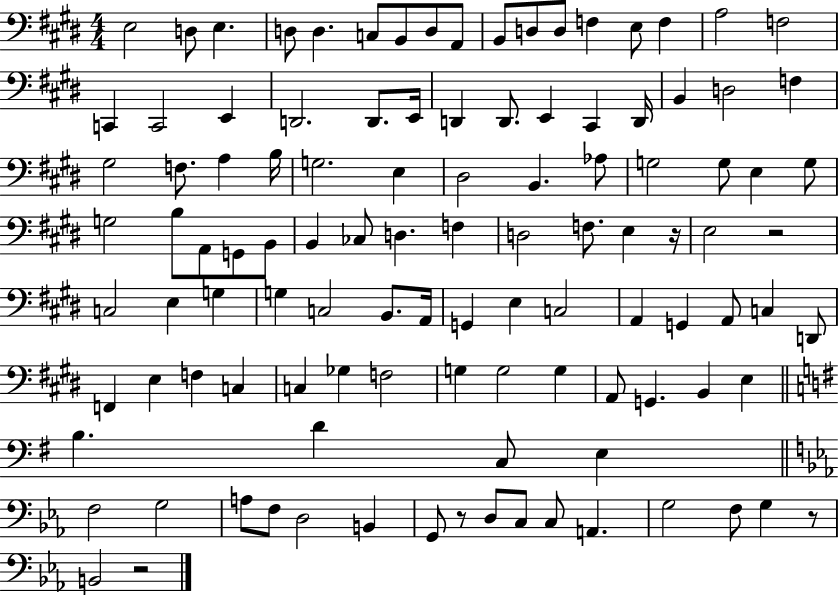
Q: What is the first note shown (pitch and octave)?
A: E3